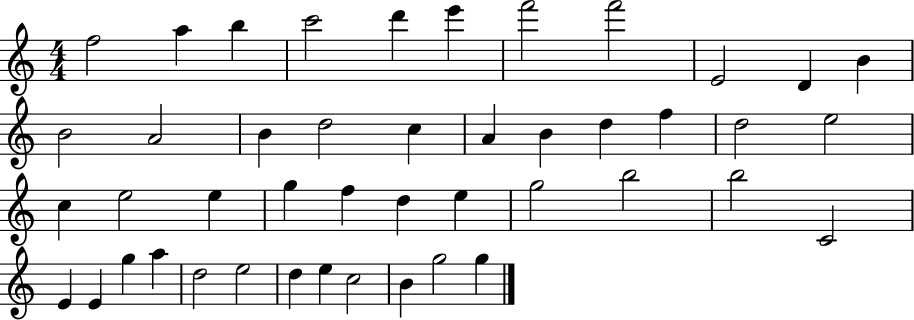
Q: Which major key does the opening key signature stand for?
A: C major